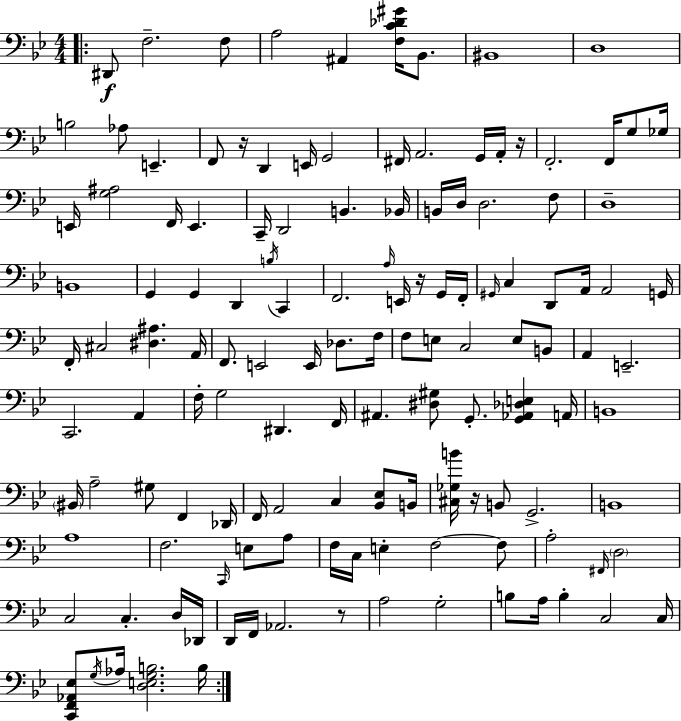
D#2/e F3/h. F3/e A3/h A#2/q [F3,C4,Db4,G#4]/s Bb2/e. B#2/w D3/w B3/h Ab3/e E2/q. F2/e R/s D2/q E2/s G2/h F#2/s A2/h. G2/s A2/s R/s F2/h. F2/s G3/e Gb3/s E2/s [G3,A#3]/h F2/s E2/q. C2/s D2/h B2/q. Bb2/s B2/s D3/s D3/h. F3/e D3/w B2/w G2/q G2/q D2/q {B3/s} C2/q F2/h. {A3/s} E2/s R/s G2/s F2/s {G#2/s} C3/q D2/e A2/s A2/h G2/s F2/s C#3/h [D#3,A#3]/q. A2/s F2/e. E2/h E2/s Db3/e. F3/s F3/e E3/e C3/h E3/e B2/e A2/q E2/h. C2/h. A2/q F3/s G3/h D#2/q. F2/s A#2/q. [D#3,G#3]/e G2/e. [G2,Ab2,Db3,E3]/q A2/s B2/w B#2/s A3/h G#3/e F2/q Db2/s F2/s A2/h C3/q [Bb2,Eb3]/e B2/s [C#3,Gb3,B4]/s R/s B2/e G2/h. B2/w A3/w F3/h. {C2/s} E3/e A3/e F3/s C3/s E3/q F3/h F3/e A3/h {F#2/s} D3/h C3/h C3/q. D3/s Db2/s D2/s F2/s Ab2/h. R/e A3/h G3/h B3/e A3/s B3/q C3/h C3/s [C2,F2,Ab2,Eb3]/e {G3/s} Ab3/s [D3,E3,G3,B3]/h. B3/s